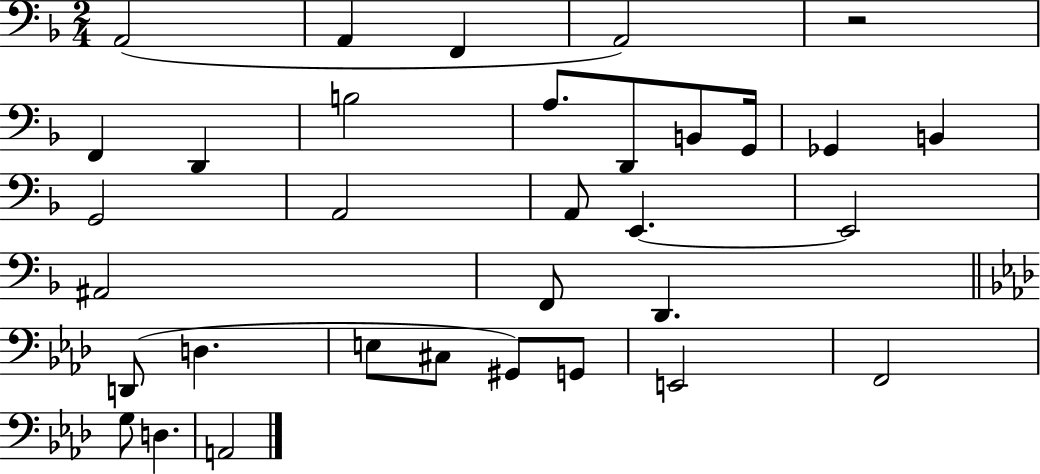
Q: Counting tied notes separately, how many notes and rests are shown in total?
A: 33